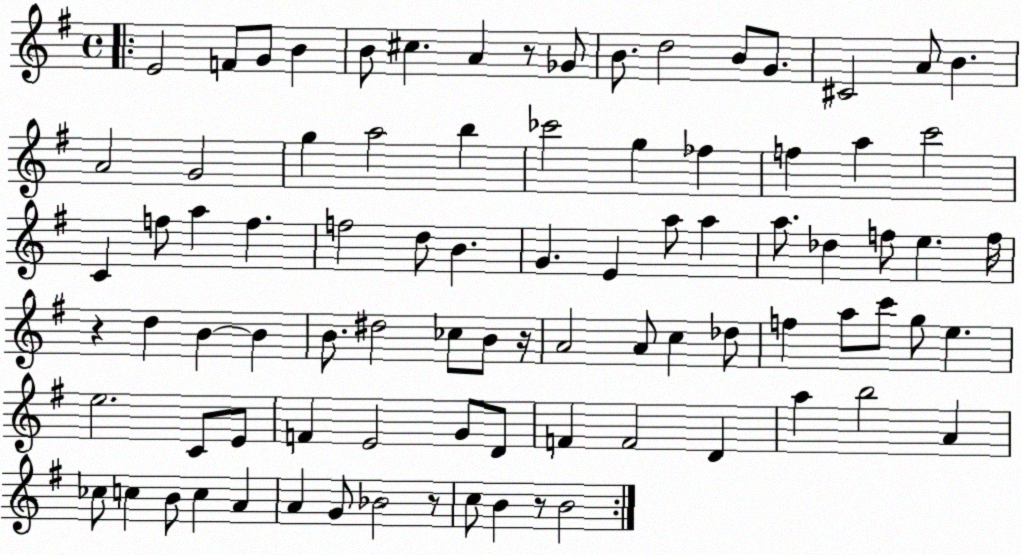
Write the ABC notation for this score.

X:1
T:
M:C
L:1/8
K:G
|: E4 =F G B2 | B ^c3 A2 z _G | B3/2 d4 B G3/2 | ^C4 A B3 |
A4 G4 | g2 a4 b2 | _c'4 g2 _f2 | =f2 a2 c'4 |
C2 =f a2 =f3 | =f4 d B3 | G3 E2 a a2 | a3/2 _d2 =f e3 =f/2 |
z2 d2 B2- B2 | B3/2 ^d4 _c B z/2 | A4 A c2 _d | =f2 a c' g e3 |
e6 C E | =F2 E4 G D | =F2 =F4 D2 | a2 b4 A2 |
_c =c2 B =c2 A2 | A2 G _B4 z | c B2 z B4 :|